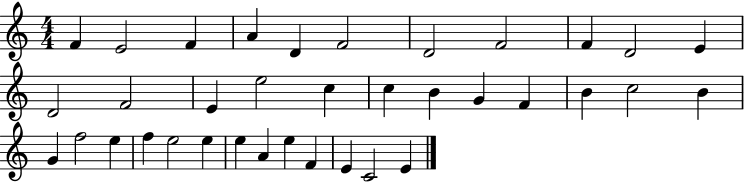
{
  \clef treble
  \numericTimeSignature
  \time 4/4
  \key c \major
  f'4 e'2 f'4 | a'4 d'4 f'2 | d'2 f'2 | f'4 d'2 e'4 | \break d'2 f'2 | e'4 e''2 c''4 | c''4 b'4 g'4 f'4 | b'4 c''2 b'4 | \break g'4 f''2 e''4 | f''4 e''2 e''4 | e''4 a'4 e''4 f'4 | e'4 c'2 e'4 | \break \bar "|."
}